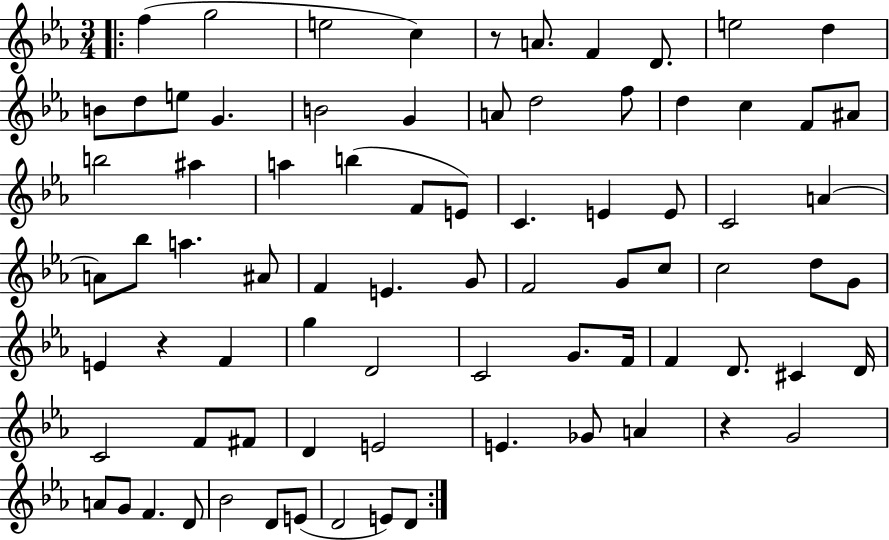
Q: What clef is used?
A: treble